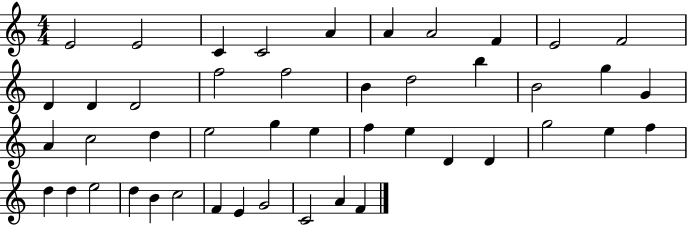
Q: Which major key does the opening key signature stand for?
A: C major